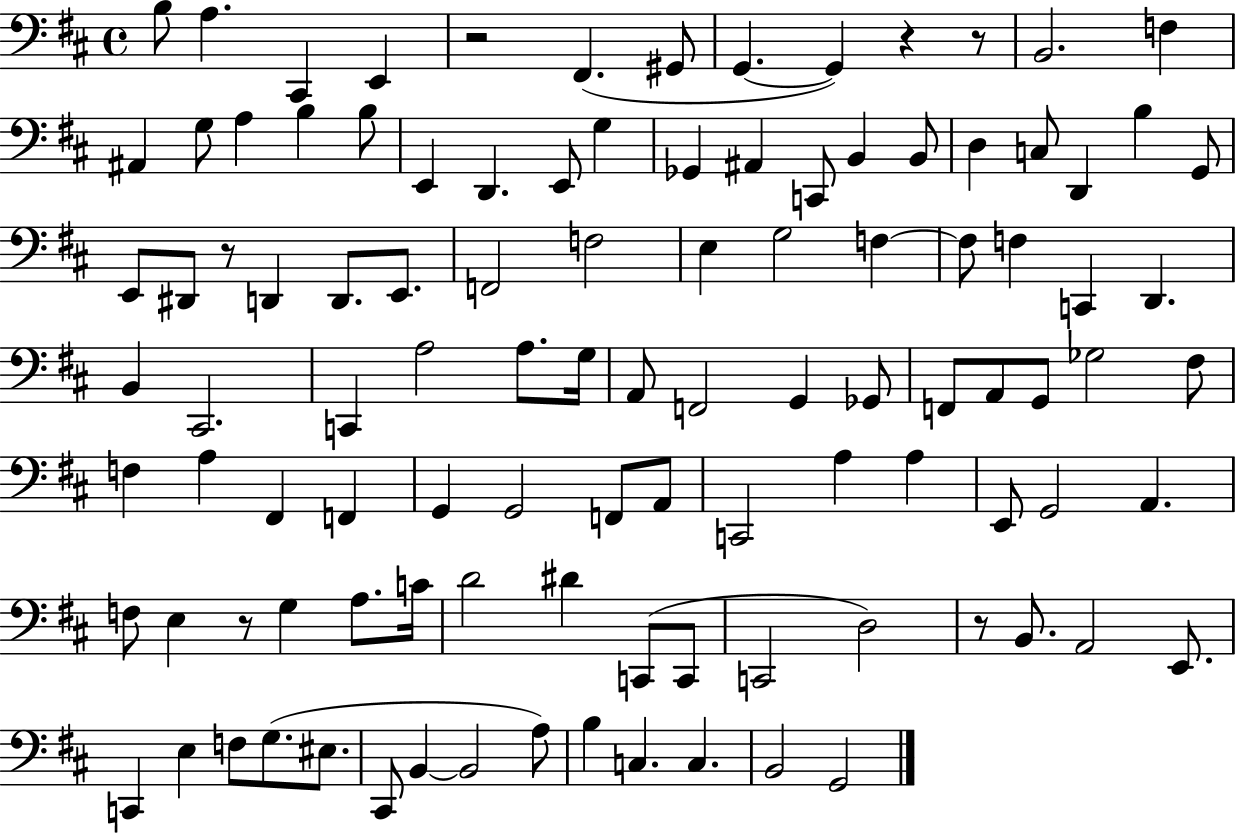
X:1
T:
M:C
L:1/8
K:D clef=bass
B, A,3 C,,2 E,,2 | z4 (F,,3 ^G,, | G,,3- G,,2) z2 z | B,,6 =F,2 |
^A,,2 G, =A,2 B,2 B, | E,,2 D,,3 E,, G,2 | _G,,2 ^A,,2 =C,, B,,2 B,, | D,2 =C, D,,2 B,2 G,, |
E,, ^D,, z =D,,2 =D,,3/2 E,,3/2 | =F,,4 =F,4 | E,2 G,4 =F,2- | =F, =F,2 =C,,2 D,,3 |
B,,2 C,,6 | =C,,2 A,4 A,3/2 G,/2 | A,, =F,,4 G,,2 _G,, | =F,, A,, G,, _G,4 ^F, |
=F,2 A,2 ^F,,2 =F,,2 | G,,2 G,,4 =F,, A,, | =C,,4 A,2 A,2 | E,, G,,4 A,,3 |
=F, E,2 z G,2 A,3/2 =C/2 | D4 ^D2 (=C,, =C,, | =C,,4 D,4) | z B,,3/2 A,,4 E,,3/2 |
=C,,2 E,2 =F, (G,3/2 ^E,3/2 | C,, B,,2- B,,4 A,) | B,2 =C,3 =C,3 | B,,4 G,,4 |]